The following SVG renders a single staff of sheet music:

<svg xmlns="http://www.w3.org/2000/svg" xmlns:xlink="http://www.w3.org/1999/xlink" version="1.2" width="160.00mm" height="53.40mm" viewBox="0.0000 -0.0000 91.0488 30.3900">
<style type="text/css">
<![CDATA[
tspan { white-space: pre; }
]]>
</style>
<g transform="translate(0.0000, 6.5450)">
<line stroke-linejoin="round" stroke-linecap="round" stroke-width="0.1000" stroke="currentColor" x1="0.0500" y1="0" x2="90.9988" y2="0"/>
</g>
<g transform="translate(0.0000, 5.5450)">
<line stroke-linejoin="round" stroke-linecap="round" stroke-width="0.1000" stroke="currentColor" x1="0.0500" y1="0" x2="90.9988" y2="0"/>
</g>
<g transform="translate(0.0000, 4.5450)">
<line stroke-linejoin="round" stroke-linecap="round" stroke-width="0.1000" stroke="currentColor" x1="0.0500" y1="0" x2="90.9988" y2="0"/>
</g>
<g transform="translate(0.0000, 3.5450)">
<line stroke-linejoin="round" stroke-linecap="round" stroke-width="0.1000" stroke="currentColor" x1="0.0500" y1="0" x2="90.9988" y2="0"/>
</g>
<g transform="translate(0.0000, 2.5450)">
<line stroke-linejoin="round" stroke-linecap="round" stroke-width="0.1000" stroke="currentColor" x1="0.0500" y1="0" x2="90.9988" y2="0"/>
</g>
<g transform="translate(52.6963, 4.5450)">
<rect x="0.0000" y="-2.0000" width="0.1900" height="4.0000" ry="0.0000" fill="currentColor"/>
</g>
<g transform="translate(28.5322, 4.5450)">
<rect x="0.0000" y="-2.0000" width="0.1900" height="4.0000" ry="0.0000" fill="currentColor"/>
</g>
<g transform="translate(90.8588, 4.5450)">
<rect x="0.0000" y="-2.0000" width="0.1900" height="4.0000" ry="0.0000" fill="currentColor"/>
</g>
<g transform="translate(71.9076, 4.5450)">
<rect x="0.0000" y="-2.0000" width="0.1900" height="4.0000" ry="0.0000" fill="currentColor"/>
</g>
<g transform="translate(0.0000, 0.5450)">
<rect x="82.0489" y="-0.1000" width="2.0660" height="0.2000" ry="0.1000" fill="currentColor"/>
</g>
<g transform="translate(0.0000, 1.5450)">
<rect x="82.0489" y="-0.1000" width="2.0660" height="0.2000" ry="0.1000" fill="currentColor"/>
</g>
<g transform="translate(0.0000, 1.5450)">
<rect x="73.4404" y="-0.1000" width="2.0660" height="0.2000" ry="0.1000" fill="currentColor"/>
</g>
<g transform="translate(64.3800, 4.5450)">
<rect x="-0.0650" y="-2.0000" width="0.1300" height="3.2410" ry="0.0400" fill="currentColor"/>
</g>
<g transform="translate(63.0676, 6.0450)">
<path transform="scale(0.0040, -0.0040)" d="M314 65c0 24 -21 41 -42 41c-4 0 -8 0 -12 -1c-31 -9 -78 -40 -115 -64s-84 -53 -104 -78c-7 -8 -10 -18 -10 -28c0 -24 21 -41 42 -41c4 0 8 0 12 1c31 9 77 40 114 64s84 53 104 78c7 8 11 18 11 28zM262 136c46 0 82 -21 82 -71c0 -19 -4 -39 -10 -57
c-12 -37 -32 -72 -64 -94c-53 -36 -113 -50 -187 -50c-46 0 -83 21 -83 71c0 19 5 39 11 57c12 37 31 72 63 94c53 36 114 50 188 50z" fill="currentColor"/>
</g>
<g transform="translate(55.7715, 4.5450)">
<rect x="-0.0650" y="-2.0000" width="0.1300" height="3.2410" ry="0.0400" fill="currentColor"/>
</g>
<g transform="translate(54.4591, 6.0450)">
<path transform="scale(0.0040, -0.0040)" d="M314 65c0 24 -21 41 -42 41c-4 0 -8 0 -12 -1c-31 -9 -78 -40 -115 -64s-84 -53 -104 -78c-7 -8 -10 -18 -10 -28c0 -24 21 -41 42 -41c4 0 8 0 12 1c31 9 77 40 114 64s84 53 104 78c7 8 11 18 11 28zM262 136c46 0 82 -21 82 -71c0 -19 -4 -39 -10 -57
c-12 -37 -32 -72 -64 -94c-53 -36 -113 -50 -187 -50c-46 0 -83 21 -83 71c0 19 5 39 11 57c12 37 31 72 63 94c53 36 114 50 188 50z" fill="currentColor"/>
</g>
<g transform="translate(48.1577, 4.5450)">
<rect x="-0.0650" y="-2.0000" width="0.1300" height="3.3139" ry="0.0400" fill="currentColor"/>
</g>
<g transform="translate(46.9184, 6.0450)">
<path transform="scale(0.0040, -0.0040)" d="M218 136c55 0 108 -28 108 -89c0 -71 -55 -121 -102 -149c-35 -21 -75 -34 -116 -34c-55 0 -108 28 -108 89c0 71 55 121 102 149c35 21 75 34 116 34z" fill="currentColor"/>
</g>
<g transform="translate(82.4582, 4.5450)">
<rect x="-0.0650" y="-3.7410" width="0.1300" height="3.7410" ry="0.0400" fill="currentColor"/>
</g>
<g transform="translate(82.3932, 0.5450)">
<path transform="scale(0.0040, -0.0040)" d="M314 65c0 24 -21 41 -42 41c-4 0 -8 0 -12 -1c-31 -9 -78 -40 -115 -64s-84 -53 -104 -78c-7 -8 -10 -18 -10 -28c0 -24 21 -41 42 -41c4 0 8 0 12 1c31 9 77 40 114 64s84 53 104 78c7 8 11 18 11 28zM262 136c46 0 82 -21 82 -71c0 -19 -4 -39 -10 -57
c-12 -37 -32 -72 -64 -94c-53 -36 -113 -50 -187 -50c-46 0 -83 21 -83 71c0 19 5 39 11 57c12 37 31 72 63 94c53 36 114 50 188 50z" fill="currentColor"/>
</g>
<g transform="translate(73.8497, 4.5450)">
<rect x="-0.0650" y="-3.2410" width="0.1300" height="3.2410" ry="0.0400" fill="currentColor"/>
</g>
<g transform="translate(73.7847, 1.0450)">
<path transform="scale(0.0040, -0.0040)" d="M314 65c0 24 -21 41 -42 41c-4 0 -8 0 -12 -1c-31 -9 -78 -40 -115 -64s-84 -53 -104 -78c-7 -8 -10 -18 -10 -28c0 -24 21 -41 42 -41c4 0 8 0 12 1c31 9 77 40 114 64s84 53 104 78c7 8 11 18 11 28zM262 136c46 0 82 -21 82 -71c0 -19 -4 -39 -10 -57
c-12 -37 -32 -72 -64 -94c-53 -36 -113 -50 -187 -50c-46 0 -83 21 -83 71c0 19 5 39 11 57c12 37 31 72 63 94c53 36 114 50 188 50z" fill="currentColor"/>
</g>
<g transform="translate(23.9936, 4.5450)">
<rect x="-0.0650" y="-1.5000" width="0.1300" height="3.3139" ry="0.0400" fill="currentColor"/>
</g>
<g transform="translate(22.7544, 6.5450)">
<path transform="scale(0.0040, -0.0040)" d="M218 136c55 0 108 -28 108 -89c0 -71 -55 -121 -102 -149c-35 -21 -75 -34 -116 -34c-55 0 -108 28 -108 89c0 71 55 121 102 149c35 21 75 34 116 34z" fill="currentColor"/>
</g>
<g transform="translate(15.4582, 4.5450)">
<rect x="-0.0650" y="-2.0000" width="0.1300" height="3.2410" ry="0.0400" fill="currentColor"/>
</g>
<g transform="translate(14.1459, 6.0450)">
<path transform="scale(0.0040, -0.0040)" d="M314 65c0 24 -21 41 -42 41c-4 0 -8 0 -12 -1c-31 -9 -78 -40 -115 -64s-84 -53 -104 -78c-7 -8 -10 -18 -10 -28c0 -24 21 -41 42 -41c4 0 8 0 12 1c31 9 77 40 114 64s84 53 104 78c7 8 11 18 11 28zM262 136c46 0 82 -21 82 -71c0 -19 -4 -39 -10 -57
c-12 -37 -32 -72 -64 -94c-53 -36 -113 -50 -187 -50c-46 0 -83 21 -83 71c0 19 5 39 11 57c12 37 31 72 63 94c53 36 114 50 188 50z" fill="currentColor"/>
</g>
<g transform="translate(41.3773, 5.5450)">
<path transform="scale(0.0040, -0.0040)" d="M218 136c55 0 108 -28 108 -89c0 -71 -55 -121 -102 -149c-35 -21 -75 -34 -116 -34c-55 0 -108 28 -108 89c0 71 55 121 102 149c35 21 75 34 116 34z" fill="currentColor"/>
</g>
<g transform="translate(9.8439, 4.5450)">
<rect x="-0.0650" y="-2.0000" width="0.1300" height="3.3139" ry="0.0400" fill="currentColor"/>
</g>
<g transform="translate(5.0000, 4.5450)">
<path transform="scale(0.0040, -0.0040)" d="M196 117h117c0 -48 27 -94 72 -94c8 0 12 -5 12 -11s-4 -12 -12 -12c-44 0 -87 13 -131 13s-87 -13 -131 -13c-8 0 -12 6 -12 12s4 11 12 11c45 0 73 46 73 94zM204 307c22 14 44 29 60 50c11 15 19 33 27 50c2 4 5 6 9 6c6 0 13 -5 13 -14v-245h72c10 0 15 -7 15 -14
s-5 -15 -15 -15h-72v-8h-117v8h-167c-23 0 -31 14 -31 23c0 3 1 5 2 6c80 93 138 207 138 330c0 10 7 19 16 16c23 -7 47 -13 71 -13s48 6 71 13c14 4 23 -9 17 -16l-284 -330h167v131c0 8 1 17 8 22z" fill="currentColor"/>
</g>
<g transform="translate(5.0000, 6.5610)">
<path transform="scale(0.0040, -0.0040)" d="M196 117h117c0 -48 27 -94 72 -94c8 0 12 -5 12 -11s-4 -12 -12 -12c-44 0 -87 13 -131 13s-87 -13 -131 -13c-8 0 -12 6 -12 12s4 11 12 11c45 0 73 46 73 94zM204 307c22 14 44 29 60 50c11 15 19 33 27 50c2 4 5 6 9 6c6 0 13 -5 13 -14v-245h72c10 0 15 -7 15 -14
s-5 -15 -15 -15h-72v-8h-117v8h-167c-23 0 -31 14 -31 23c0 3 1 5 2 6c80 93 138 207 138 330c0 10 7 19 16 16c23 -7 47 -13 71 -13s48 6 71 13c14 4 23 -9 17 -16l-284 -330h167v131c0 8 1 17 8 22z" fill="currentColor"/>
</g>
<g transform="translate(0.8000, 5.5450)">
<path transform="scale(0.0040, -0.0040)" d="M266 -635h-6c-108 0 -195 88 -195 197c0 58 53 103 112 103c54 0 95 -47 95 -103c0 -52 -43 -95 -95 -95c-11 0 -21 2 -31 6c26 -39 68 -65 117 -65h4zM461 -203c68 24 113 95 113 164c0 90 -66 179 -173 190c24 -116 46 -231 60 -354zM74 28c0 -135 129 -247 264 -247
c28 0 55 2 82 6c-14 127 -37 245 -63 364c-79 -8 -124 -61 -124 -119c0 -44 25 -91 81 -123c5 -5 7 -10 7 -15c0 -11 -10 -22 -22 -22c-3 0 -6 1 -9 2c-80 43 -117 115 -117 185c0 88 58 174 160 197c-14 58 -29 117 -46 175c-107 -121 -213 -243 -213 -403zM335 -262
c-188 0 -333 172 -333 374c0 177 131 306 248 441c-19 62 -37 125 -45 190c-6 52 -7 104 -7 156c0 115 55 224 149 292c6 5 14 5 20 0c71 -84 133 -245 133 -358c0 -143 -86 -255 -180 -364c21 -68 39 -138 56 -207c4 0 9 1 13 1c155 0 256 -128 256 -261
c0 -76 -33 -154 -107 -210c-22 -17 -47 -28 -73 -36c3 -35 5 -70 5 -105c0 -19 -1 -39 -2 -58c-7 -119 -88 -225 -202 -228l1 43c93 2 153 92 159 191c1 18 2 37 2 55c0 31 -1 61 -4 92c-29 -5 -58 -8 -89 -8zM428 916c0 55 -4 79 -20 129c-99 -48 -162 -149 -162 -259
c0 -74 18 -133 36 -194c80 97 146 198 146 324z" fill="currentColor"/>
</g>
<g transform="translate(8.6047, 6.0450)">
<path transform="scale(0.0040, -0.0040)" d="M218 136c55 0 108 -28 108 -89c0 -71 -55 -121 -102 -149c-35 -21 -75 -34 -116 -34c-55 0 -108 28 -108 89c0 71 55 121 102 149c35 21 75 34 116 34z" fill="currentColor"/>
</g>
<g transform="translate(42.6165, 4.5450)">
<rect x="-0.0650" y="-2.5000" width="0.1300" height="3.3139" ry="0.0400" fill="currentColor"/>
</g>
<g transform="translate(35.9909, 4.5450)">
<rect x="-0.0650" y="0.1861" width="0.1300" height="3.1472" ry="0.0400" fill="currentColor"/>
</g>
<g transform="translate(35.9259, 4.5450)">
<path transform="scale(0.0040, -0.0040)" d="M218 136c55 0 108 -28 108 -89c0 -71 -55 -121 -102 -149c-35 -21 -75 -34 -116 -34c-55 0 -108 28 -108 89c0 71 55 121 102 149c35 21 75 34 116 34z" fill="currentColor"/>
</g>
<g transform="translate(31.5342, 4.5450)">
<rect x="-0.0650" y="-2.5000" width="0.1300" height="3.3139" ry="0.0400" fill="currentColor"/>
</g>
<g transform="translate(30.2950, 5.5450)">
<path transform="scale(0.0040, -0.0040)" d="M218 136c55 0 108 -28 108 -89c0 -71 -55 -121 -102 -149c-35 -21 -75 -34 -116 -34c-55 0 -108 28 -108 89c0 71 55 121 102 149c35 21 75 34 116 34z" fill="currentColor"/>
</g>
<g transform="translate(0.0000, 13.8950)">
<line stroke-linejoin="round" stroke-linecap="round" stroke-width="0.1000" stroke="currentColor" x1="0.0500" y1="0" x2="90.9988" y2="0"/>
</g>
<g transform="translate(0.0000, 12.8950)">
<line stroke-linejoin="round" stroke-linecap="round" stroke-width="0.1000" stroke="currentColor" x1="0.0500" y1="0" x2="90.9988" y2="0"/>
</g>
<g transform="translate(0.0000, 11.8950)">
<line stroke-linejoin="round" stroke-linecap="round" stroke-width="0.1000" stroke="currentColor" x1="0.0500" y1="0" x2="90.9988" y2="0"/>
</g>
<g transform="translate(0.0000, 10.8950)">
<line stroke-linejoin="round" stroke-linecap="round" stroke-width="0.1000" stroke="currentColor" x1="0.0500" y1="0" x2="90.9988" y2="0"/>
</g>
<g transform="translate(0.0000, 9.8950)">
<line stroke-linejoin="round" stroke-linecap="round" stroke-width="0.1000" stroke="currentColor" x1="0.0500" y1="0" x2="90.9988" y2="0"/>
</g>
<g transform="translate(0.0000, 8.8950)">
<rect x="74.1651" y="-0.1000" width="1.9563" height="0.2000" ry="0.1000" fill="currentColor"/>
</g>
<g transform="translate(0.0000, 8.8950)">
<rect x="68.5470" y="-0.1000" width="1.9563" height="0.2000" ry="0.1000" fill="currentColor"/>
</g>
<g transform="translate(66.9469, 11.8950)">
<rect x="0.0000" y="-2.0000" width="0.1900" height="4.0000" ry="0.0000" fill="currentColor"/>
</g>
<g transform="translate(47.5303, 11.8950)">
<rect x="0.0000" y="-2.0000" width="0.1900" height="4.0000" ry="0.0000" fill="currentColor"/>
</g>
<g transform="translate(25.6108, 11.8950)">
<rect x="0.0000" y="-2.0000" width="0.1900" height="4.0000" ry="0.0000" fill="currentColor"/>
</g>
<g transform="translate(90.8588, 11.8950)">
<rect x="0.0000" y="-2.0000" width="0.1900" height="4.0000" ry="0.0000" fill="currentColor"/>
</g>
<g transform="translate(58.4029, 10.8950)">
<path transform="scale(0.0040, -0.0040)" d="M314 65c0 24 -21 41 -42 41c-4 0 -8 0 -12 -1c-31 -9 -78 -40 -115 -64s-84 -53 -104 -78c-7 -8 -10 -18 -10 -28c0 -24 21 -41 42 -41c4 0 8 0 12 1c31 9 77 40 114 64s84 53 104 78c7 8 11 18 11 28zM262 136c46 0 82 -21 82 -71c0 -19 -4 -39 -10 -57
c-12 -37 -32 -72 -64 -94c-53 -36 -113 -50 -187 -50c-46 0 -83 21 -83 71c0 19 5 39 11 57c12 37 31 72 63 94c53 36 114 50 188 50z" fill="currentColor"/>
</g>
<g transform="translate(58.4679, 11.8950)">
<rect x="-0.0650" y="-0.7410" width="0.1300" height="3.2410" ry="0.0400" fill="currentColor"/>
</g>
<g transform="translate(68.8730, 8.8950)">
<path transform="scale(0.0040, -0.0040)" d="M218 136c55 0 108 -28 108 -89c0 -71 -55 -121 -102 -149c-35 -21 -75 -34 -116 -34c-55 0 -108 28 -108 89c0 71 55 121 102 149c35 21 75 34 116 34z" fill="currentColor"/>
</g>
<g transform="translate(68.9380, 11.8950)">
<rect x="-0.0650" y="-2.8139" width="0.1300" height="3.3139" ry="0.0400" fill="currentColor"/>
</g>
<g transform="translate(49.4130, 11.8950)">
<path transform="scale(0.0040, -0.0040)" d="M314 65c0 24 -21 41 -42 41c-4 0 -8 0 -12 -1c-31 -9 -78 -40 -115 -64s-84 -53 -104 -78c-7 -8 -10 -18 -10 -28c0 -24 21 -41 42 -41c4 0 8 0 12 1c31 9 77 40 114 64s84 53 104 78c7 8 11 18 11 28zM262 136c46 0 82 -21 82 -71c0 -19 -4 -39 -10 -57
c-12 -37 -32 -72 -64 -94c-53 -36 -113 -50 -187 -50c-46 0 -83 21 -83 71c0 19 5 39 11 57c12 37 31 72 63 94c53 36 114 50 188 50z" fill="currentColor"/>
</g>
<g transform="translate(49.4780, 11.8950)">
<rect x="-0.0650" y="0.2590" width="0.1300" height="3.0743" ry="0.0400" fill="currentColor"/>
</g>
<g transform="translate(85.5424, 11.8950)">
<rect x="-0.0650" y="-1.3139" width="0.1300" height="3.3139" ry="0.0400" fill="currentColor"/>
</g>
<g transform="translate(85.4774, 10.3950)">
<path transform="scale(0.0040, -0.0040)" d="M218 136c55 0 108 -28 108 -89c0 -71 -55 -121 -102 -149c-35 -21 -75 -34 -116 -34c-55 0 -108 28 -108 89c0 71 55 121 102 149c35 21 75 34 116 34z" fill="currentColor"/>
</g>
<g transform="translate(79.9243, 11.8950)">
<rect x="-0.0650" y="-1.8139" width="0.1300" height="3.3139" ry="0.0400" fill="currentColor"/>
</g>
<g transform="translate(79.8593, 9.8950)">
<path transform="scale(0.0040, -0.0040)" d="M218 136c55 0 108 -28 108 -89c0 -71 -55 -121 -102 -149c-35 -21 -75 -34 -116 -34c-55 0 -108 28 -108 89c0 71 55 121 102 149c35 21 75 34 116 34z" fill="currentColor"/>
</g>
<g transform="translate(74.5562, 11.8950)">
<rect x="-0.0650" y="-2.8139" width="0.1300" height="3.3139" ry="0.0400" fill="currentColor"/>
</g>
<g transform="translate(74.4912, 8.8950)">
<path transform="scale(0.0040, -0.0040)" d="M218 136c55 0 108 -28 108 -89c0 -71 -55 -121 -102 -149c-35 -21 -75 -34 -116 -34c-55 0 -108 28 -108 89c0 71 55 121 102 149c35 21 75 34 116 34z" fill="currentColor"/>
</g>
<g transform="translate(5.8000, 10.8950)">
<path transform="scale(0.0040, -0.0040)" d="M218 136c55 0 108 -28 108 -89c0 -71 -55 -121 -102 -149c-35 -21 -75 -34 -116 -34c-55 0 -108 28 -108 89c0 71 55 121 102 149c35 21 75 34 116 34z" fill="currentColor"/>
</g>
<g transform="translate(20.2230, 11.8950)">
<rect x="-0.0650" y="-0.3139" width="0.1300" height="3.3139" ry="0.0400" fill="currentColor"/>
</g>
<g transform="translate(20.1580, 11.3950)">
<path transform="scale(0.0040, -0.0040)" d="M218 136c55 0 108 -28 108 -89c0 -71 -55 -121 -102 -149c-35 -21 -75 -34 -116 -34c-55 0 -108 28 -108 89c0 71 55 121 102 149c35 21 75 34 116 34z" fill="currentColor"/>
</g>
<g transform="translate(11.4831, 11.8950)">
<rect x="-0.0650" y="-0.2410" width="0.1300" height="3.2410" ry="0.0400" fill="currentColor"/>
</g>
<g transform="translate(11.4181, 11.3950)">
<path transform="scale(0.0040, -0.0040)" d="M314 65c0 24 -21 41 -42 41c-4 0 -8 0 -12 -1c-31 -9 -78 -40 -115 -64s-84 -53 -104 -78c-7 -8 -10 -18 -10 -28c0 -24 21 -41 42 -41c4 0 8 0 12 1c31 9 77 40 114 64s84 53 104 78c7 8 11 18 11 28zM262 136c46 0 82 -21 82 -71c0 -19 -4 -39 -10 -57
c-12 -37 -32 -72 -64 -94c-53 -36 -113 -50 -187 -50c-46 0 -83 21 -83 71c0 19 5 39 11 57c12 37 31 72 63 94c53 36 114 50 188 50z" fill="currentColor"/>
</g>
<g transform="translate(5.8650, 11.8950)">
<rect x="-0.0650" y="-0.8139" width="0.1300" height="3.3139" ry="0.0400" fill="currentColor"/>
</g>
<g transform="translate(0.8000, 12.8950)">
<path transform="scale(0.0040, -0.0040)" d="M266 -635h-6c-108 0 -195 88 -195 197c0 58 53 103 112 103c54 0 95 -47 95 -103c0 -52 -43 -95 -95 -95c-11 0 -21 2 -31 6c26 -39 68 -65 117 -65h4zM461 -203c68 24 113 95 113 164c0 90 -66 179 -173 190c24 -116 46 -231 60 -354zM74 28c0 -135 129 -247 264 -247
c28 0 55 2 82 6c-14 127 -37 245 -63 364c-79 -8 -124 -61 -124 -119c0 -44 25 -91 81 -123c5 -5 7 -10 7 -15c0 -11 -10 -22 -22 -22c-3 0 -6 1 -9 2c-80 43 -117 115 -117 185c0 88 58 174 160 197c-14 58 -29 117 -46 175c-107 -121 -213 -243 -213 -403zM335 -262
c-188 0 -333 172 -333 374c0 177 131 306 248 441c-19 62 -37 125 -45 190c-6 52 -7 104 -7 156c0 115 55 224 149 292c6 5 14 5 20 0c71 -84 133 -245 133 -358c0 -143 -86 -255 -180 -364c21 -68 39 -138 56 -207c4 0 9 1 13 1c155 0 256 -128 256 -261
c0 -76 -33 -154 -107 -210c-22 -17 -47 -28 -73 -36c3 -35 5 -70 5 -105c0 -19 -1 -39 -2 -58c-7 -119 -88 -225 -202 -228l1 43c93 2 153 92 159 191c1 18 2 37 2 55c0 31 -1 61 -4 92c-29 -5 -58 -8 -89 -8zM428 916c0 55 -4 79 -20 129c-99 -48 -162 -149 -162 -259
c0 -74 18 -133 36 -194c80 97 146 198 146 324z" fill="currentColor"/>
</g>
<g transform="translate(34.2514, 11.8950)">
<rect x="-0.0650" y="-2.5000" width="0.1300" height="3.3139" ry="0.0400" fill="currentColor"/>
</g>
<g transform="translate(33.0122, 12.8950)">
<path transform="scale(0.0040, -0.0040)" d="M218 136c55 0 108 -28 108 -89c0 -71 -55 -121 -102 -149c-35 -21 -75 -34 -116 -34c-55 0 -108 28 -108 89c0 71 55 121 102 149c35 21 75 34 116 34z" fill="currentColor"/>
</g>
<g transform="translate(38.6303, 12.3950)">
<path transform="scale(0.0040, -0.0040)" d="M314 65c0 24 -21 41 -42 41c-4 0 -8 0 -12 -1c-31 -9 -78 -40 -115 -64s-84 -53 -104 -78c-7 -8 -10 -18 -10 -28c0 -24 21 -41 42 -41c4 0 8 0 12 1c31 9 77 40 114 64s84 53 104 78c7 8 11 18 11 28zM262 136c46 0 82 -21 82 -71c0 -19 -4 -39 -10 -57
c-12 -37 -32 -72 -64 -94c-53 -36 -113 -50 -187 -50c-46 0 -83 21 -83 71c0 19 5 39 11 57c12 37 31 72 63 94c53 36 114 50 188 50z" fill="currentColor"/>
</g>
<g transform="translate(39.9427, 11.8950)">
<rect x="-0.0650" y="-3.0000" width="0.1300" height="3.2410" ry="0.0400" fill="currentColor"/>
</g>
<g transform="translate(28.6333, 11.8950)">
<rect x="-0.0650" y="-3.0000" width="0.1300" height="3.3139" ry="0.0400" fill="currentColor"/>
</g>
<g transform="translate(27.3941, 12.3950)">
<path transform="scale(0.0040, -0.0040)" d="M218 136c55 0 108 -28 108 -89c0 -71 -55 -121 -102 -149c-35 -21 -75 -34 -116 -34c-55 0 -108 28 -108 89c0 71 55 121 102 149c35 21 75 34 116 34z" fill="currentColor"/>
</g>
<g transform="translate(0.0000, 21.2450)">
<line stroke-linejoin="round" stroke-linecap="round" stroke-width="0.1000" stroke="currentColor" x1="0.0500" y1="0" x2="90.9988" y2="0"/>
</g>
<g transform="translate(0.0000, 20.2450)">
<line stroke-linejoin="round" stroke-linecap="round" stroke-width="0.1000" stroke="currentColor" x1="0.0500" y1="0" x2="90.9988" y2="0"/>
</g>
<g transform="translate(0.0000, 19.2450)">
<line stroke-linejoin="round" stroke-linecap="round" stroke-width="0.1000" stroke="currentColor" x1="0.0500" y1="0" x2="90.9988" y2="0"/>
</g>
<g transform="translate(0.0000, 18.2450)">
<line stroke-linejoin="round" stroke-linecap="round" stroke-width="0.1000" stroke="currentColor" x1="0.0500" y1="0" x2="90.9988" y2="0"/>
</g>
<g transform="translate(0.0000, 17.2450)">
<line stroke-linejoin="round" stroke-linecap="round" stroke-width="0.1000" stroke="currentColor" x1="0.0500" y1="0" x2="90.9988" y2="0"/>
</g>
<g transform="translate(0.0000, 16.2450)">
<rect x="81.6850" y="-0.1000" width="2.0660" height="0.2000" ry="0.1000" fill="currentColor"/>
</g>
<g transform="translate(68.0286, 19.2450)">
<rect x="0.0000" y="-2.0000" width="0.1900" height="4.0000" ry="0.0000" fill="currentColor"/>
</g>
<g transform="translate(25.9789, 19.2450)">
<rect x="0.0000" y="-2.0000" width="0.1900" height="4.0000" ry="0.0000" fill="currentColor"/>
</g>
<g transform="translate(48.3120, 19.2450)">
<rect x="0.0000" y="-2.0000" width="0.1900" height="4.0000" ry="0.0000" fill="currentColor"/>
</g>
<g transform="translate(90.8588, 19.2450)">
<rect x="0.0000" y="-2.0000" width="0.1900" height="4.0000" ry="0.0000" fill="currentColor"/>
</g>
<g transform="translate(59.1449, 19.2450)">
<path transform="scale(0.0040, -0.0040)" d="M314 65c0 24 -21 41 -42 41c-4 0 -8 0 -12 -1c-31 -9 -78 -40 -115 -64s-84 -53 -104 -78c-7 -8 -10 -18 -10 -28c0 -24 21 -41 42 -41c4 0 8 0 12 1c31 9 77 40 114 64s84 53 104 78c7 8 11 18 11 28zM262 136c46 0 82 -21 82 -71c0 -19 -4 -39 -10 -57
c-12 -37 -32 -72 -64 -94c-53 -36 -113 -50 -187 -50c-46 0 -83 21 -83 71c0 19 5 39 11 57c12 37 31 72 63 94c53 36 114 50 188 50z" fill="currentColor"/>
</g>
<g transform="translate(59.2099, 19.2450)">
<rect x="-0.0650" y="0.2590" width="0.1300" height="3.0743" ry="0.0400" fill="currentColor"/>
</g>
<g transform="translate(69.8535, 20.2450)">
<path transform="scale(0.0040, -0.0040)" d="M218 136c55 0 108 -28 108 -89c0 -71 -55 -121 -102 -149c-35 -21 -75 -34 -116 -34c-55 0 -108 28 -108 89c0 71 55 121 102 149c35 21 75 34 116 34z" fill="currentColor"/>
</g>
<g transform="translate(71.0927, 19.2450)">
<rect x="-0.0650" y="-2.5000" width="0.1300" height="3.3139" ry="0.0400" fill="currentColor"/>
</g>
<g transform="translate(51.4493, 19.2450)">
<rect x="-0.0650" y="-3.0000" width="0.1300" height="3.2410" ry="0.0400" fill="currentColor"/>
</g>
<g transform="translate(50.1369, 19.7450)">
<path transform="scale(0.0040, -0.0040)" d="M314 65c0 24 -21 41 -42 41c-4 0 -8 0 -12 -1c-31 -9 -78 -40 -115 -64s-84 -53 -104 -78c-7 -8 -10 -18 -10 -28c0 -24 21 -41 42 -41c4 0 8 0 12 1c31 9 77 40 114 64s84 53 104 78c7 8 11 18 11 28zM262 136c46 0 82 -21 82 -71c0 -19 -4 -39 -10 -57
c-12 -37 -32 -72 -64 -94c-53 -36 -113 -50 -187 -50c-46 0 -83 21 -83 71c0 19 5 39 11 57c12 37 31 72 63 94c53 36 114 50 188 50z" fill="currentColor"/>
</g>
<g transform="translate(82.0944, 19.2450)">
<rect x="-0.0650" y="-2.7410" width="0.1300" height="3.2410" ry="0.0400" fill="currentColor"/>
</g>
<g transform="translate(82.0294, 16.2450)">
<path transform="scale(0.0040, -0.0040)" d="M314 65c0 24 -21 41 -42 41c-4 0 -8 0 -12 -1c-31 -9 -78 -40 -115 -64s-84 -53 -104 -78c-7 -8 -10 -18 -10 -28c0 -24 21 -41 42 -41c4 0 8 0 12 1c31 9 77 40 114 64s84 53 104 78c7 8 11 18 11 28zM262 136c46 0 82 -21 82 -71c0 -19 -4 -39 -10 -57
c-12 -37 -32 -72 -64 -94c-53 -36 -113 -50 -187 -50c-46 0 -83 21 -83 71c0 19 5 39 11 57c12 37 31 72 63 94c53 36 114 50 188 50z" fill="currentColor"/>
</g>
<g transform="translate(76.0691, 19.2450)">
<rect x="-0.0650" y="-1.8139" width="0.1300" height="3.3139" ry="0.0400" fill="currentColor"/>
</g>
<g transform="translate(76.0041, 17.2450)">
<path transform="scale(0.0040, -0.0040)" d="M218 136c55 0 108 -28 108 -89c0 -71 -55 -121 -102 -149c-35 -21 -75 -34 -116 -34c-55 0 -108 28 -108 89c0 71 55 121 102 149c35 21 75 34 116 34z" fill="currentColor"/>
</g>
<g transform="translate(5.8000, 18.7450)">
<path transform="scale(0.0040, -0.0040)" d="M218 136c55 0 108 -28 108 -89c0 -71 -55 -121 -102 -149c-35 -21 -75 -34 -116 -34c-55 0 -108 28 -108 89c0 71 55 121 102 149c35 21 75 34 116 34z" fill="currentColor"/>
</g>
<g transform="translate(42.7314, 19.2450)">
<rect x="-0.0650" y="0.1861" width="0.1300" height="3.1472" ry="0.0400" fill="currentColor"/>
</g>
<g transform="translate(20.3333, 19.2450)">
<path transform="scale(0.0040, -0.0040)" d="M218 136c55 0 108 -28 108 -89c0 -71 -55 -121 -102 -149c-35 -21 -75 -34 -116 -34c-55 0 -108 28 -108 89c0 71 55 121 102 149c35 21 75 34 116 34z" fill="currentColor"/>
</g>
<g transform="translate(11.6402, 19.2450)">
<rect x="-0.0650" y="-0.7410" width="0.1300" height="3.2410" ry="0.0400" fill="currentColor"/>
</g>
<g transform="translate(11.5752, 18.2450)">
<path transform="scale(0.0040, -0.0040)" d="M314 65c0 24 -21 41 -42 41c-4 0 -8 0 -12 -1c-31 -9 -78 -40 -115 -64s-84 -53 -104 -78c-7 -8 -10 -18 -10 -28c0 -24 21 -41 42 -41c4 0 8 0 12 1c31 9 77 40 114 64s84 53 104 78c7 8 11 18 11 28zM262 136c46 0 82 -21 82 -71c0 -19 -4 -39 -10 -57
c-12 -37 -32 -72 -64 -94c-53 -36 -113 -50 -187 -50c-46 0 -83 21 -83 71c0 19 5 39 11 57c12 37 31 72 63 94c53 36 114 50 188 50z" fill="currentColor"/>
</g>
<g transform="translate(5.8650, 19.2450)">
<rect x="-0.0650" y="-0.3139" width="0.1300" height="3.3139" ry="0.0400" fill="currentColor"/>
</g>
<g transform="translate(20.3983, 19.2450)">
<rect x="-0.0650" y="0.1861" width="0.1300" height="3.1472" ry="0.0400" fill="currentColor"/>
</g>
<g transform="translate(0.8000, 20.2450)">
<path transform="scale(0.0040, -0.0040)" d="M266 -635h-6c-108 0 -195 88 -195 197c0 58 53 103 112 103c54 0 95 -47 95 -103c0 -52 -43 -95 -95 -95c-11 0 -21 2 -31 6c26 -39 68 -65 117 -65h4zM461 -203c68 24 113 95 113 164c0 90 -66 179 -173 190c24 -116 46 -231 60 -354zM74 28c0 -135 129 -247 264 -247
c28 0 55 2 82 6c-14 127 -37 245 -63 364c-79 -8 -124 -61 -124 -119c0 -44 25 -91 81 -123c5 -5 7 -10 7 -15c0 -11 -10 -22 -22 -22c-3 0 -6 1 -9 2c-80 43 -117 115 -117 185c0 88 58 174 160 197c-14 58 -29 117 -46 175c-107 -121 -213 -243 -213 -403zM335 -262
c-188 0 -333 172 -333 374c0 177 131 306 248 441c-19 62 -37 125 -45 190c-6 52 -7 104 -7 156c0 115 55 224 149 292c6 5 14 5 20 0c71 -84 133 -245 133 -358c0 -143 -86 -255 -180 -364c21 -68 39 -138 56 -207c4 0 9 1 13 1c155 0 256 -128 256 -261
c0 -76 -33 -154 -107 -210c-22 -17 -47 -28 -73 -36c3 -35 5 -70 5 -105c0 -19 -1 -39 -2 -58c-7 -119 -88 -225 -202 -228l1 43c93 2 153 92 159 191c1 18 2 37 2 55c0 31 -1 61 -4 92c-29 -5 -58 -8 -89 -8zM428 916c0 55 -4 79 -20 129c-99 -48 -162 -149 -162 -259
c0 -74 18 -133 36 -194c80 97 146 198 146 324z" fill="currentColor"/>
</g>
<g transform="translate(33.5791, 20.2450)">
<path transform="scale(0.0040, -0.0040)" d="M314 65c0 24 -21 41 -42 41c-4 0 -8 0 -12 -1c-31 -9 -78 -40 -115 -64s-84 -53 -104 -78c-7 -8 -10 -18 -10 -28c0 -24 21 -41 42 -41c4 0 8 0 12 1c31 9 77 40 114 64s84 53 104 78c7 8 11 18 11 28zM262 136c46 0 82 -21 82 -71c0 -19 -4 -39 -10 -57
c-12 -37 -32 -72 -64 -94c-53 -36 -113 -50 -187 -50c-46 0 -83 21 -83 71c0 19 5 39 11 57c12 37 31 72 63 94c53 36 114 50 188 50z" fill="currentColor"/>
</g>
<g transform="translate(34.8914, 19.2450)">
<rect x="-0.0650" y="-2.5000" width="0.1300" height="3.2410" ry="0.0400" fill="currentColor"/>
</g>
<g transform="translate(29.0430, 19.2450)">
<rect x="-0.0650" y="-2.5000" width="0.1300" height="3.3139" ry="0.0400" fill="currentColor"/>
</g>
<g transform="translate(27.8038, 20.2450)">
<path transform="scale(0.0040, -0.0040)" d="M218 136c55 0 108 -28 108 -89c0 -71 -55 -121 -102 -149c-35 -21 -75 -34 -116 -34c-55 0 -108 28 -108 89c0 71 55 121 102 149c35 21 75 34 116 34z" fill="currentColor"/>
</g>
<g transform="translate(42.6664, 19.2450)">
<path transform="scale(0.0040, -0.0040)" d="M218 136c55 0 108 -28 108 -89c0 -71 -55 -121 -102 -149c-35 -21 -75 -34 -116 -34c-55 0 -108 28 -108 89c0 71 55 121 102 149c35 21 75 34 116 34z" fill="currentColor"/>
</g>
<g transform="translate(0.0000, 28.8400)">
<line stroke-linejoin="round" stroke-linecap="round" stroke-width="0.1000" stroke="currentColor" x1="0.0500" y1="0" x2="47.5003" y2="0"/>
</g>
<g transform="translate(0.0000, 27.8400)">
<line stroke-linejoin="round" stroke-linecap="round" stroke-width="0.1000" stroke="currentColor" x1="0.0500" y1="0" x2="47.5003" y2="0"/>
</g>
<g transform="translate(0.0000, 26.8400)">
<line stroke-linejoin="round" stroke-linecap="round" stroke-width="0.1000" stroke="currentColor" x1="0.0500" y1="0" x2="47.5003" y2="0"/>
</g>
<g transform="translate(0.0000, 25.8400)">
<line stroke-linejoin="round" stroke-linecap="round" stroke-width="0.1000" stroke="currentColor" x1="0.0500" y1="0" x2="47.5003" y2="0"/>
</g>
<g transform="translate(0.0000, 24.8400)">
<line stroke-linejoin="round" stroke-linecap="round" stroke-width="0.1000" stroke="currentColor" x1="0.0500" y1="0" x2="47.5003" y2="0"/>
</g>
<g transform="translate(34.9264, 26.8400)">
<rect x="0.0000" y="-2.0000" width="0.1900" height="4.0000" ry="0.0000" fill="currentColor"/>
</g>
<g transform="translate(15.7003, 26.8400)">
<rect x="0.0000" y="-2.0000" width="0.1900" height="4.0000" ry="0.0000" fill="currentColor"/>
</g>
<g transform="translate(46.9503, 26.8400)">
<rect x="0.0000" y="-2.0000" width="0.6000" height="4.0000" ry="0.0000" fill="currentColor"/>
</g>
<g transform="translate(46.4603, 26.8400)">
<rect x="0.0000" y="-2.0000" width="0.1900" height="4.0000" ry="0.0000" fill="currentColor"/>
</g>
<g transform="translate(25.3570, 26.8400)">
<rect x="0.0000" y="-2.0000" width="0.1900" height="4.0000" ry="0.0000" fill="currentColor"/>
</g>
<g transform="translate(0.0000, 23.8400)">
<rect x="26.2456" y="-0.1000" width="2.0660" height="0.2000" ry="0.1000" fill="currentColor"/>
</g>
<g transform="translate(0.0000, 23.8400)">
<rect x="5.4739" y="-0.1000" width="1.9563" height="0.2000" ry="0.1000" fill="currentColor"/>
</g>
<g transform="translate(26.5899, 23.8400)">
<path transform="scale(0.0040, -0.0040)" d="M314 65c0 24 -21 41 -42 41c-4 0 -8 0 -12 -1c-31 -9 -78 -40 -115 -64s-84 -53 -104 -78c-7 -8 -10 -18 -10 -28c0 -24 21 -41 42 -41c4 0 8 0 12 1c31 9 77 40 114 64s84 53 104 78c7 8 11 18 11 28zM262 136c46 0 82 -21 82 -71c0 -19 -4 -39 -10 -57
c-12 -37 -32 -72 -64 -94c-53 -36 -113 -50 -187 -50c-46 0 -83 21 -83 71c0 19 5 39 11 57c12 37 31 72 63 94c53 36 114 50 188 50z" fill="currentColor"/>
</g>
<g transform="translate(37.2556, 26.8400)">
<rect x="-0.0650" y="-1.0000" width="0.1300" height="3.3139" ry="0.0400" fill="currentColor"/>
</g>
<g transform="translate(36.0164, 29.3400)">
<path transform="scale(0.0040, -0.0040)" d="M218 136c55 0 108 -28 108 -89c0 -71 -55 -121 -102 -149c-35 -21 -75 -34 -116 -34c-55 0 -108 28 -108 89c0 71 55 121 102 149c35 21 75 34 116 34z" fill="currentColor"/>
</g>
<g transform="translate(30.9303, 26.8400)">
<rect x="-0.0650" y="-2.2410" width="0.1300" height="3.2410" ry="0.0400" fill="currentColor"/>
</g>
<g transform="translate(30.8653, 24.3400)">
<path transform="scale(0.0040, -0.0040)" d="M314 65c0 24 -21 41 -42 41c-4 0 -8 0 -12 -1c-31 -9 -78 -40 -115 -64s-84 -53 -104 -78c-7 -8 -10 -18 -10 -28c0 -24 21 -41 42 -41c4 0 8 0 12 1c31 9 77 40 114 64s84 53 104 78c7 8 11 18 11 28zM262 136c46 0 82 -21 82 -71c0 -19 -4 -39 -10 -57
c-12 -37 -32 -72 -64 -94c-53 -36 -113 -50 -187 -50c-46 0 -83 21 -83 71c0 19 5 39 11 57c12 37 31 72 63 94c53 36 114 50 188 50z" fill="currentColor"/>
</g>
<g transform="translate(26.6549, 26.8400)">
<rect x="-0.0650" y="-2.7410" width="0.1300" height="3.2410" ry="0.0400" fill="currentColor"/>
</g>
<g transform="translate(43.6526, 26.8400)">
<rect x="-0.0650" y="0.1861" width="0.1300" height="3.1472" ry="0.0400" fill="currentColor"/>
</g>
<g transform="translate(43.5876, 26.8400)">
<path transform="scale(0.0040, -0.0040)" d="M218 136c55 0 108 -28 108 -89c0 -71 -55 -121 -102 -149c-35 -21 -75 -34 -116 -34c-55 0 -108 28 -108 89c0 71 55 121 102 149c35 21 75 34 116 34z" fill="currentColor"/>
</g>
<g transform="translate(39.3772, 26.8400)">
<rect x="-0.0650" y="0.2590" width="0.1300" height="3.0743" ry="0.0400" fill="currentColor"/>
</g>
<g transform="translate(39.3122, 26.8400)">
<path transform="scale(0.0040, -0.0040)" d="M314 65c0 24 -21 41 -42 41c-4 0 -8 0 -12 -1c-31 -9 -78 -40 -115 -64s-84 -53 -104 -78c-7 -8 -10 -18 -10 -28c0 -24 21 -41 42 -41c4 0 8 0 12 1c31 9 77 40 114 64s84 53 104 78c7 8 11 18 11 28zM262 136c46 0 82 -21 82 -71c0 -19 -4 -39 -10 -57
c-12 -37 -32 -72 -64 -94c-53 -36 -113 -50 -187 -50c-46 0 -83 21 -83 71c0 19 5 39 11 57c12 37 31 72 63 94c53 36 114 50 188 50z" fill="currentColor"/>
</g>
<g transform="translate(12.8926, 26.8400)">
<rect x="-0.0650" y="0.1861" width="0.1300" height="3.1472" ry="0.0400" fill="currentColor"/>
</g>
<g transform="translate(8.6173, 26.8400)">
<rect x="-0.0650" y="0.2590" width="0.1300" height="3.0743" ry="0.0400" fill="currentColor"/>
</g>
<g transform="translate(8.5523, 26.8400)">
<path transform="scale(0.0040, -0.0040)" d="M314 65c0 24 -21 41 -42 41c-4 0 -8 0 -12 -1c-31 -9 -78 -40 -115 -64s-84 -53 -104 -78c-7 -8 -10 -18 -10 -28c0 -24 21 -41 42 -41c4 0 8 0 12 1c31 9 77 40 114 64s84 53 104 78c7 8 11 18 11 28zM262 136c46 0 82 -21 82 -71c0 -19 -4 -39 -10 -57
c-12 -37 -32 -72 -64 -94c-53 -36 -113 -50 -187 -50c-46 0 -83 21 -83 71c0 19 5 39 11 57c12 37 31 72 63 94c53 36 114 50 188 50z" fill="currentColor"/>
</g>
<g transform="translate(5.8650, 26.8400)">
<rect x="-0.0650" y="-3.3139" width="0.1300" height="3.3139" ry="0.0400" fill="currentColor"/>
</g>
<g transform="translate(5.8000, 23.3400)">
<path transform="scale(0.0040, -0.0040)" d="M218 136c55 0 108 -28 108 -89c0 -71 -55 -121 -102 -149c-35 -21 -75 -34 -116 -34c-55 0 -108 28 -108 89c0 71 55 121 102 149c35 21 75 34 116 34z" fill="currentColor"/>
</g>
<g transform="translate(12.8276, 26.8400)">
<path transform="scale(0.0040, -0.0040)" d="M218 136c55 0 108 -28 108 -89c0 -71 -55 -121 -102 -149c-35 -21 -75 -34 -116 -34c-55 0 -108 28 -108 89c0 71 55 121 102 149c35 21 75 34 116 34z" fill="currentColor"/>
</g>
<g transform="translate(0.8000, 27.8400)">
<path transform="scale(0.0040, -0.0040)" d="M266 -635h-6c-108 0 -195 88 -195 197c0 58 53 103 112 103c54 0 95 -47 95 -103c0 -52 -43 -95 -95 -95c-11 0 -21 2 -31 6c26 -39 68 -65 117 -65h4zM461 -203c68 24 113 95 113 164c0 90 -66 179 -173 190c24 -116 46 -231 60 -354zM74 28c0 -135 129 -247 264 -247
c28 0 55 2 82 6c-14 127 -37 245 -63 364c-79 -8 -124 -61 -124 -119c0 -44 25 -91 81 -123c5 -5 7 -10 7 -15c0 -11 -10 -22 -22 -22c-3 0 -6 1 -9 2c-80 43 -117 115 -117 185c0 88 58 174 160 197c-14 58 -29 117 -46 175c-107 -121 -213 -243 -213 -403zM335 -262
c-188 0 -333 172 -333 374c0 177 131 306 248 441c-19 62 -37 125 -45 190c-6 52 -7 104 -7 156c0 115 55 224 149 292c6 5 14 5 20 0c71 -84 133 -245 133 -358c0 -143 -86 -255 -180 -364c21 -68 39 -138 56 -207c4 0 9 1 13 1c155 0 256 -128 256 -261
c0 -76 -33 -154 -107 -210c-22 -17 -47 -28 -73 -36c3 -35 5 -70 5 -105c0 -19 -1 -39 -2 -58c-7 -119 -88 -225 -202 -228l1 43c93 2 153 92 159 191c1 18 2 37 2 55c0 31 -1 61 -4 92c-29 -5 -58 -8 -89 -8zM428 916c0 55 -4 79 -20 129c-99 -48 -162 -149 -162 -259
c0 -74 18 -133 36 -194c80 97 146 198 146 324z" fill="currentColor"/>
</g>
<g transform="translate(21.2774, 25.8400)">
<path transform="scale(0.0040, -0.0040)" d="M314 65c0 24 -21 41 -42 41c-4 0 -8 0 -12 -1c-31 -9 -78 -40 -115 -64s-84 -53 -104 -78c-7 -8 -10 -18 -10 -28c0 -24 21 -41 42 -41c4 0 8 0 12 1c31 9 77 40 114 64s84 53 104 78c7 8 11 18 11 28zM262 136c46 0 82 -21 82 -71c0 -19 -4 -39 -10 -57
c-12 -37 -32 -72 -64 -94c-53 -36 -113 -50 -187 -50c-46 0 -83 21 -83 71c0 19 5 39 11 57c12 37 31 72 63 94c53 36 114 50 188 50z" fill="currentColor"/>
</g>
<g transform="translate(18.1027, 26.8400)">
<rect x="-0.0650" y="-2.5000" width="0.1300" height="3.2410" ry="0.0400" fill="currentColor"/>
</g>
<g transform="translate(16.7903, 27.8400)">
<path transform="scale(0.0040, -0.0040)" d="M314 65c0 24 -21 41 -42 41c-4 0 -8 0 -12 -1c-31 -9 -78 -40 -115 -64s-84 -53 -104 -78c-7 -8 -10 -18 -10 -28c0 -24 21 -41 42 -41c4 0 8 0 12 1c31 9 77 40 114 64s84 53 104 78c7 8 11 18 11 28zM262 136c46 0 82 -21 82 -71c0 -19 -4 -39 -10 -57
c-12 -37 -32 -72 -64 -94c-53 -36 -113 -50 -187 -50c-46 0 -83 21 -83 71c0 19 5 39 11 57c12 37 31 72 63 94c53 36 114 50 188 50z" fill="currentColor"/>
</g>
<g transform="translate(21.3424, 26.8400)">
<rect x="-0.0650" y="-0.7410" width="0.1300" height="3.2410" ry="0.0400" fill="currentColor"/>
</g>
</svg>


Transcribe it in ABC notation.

X:1
T:
M:4/4
L:1/8
K:C
F2 F4 E2 | G2 B2 G2 F2 | F4 F4 | b4 c'4 |
d2 c4 c2 | A2 G2 A4 | B4 d4 | a2 a2 f2 e2 |
c2 d4 B2 | G2 G4 B2 | A4 B4 | G2 f2 a4 |
b2 B4 B2 | G4 d4 | a4 g4 | D2 B4 B2 |]